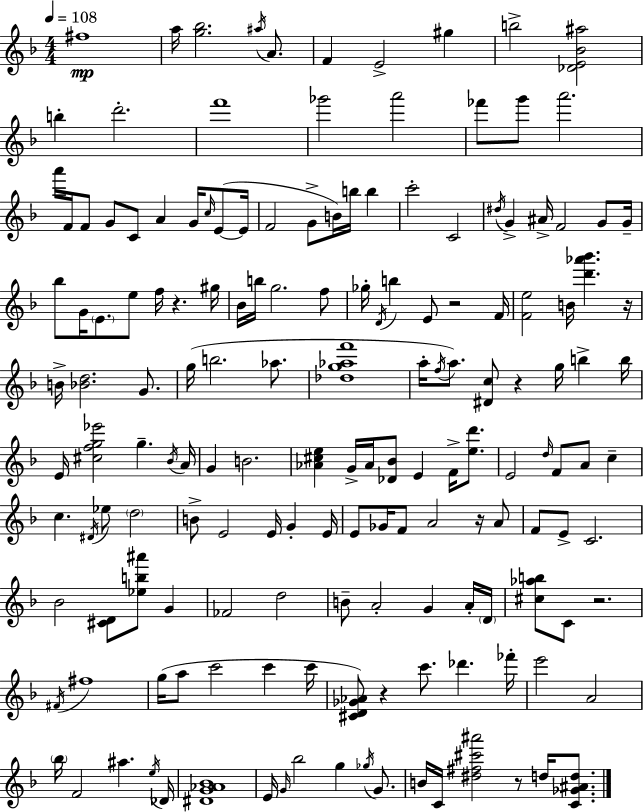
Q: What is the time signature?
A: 4/4